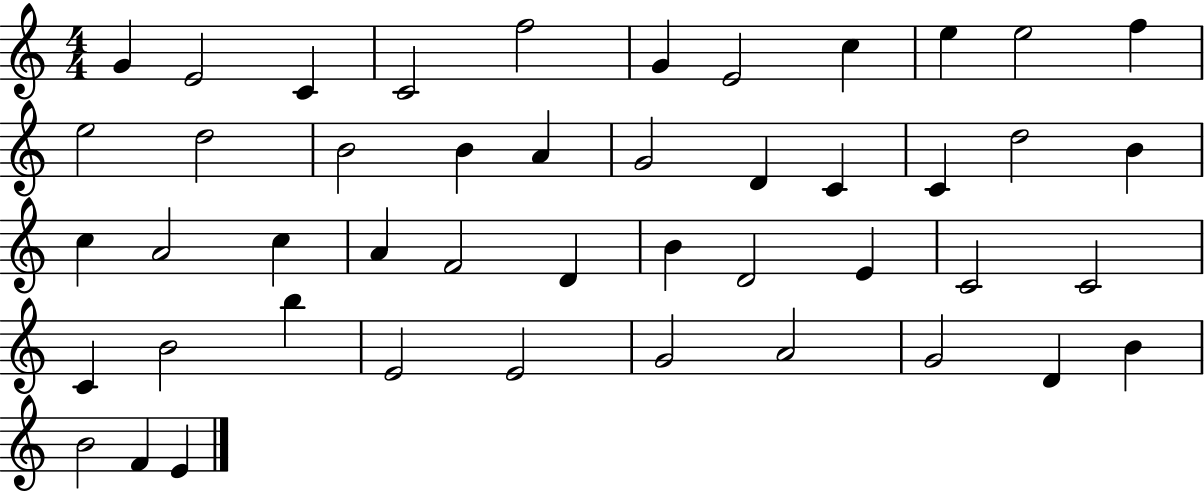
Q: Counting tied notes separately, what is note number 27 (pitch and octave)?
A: F4